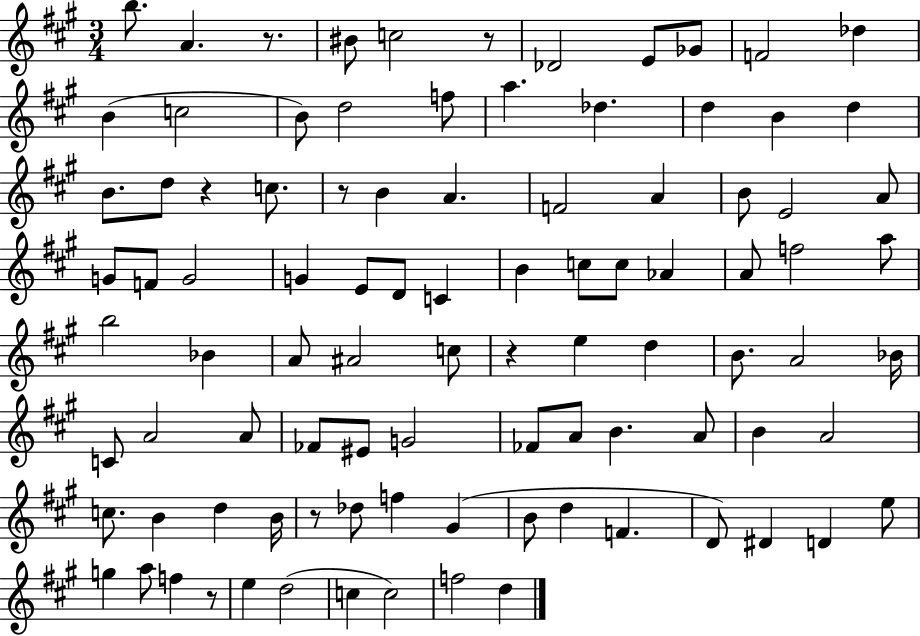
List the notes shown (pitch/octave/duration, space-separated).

B5/e. A4/q. R/e. B#4/e C5/h R/e Db4/h E4/e Gb4/e F4/h Db5/q B4/q C5/h B4/e D5/h F5/e A5/q. Db5/q. D5/q B4/q D5/q B4/e. D5/e R/q C5/e. R/e B4/q A4/q. F4/h A4/q B4/e E4/h A4/e G4/e F4/e G4/h G4/q E4/e D4/e C4/q B4/q C5/e C5/e Ab4/q A4/e F5/h A5/e B5/h Bb4/q A4/e A#4/h C5/e R/q E5/q D5/q B4/e. A4/h Bb4/s C4/e A4/h A4/e Fb4/e E#4/e G4/h Fb4/e A4/e B4/q. A4/e B4/q A4/h C5/e. B4/q D5/q B4/s R/e Db5/e F5/q G#4/q B4/e D5/q F4/q. D4/e D#4/q D4/q E5/e G5/q A5/e F5/q R/e E5/q D5/h C5/q C5/h F5/h D5/q